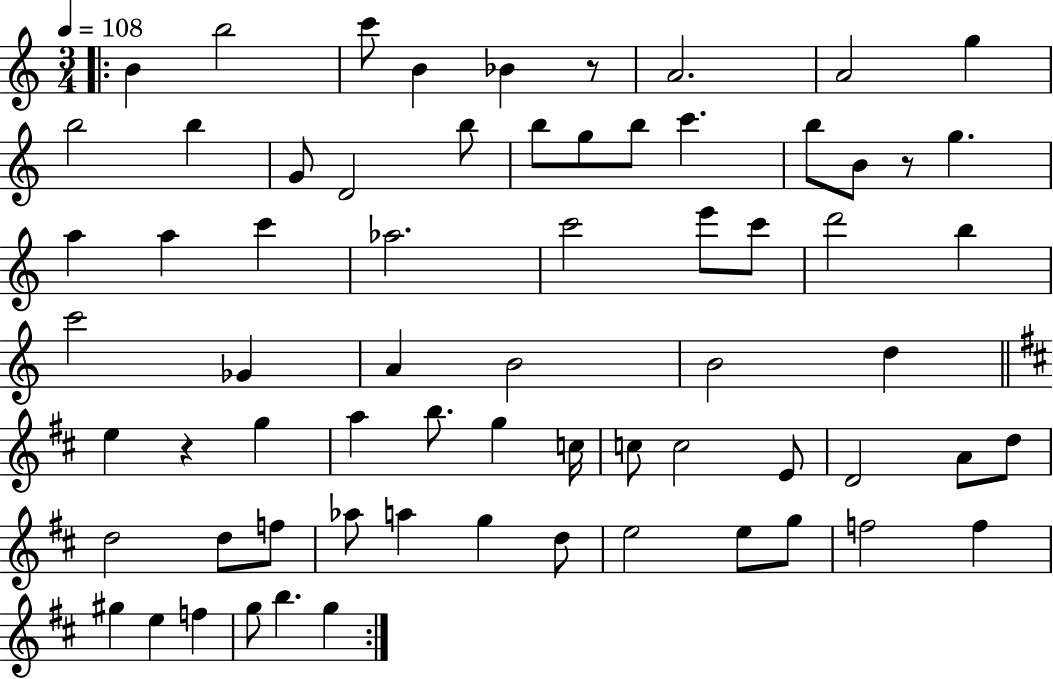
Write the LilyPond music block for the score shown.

{
  \clef treble
  \numericTimeSignature
  \time 3/4
  \key c \major
  \tempo 4 = 108
  \repeat volta 2 { \bar ".|:" b'4 b''2 | c'''8 b'4 bes'4 r8 | a'2. | a'2 g''4 | \break b''2 b''4 | g'8 d'2 b''8 | b''8 g''8 b''8 c'''4. | b''8 b'8 r8 g''4. | \break a''4 a''4 c'''4 | aes''2. | c'''2 e'''8 c'''8 | d'''2 b''4 | \break c'''2 ges'4 | a'4 b'2 | b'2 d''4 | \bar "||" \break \key d \major e''4 r4 g''4 | a''4 b''8. g''4 c''16 | c''8 c''2 e'8 | d'2 a'8 d''8 | \break d''2 d''8 f''8 | aes''8 a''4 g''4 d''8 | e''2 e''8 g''8 | f''2 f''4 | \break gis''4 e''4 f''4 | g''8 b''4. g''4 | }
}